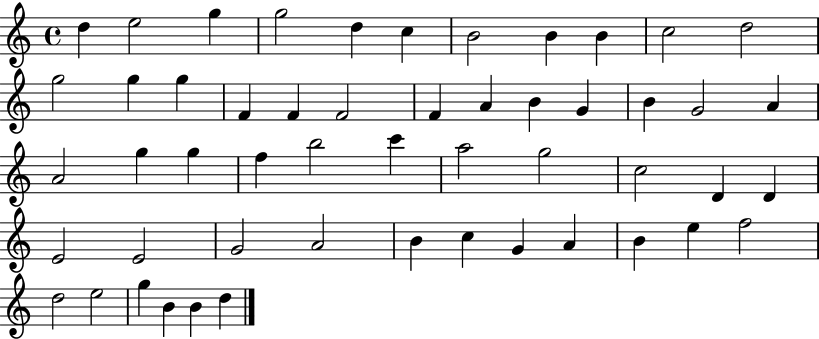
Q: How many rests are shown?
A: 0